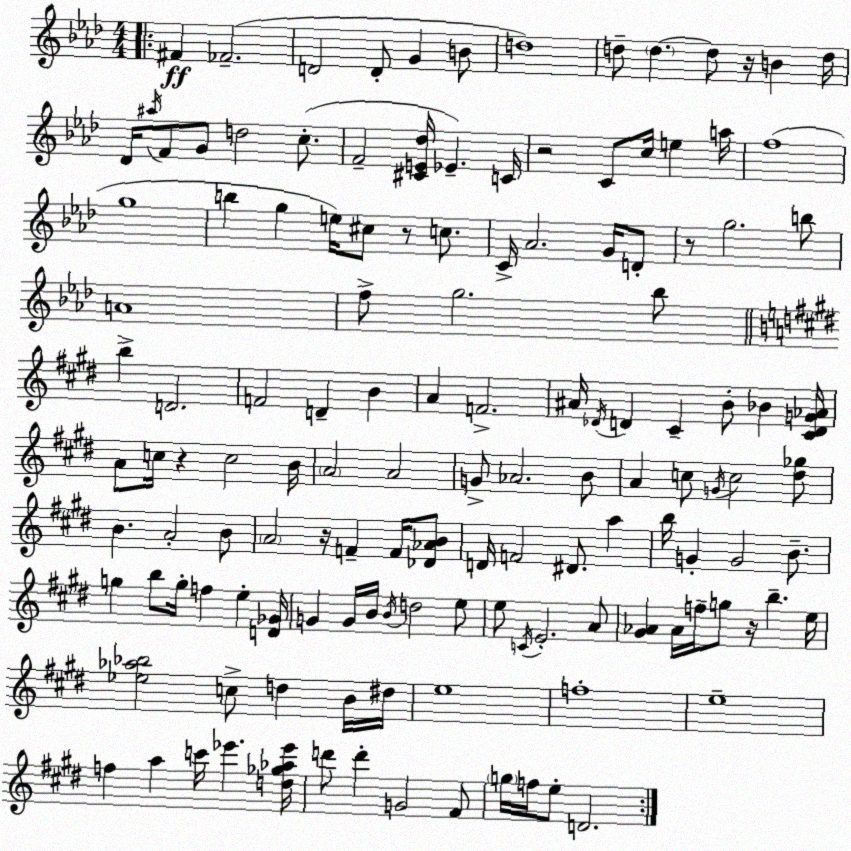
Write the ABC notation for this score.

X:1
T:
M:4/4
L:1/8
K:Ab
|: !ff!^F2 (!tenuto!_F6 | =D4 .=D G2 =B | =d8) | !tenuto!=d =d3- =d z/2 =B2 =d/2 |
D/2 {/^a/2} F G =d4 (.c3/2 | !tenuto!F4 [^C=Ed]/2 !tenuto!_E3) =C/2 | z4 C c/2 =e2 =a/2 | (f8 |
g8 | =b2 g2 =e/2) ^c z =c3/2 | !accent!C/2 A6 G/2 .=D | z g6 =b |
=A8 | !accent!f g6 b ||
K:E
!accent!b2 =D6 | =F4 !tenuto!=D2 B2 | A2 !accent!=F6 | ^A/2 {/_D/2} =D2 !tenuto!C2 .B _B2 [C=D=G_A]/2 |
A =c/2 z2 =c4 B/2 | A4 A4 | !accent!=G _A6 B | A2 =c {/=G/2} =c4 [d_g] |
B3 .A4 B | A4 z/2 !tenuto!=F2 =F/2 [_D_AB] | =D/2 =F4 ^D3/2 a2 | b/2 .=G2 =G4 !tenuto!B3/2 |
=g2 b .=g/2 =f2 .e2 [=D_G]/2 | =G2 =G/2 B/2 {/B/2} =d4 e | e {/=C/2} .E6 A | [G_A]2 _A/2 !tenuto!=f/2 =g z/2 !tenuto!b3 e/2 |
[_e_a_b]4 !accent!=c =d2 =B/2 ^d/2 | e8 | .=f8 | !tenuto!e8 |
=f2 a2 =c'/2 _e'3 [=d_g_a_e']/2 | =d' .=d'2 =G4 F | =g/2 =f/2 .e =D6 :|